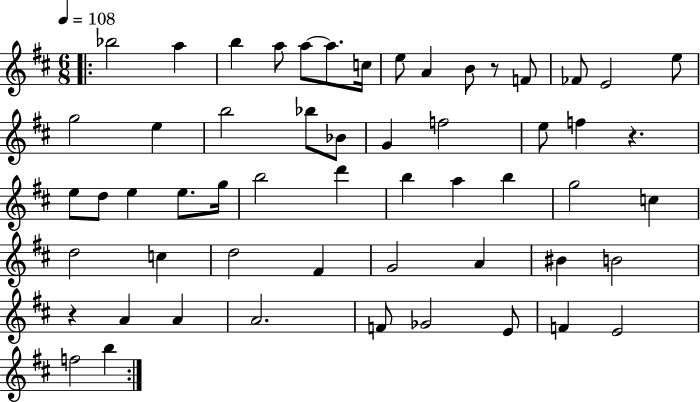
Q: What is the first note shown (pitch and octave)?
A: Bb5